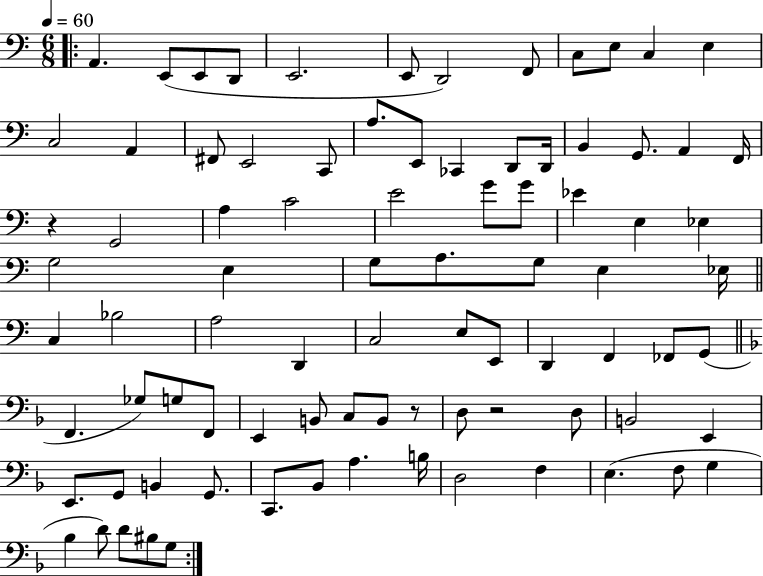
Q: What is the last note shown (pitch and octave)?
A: G3